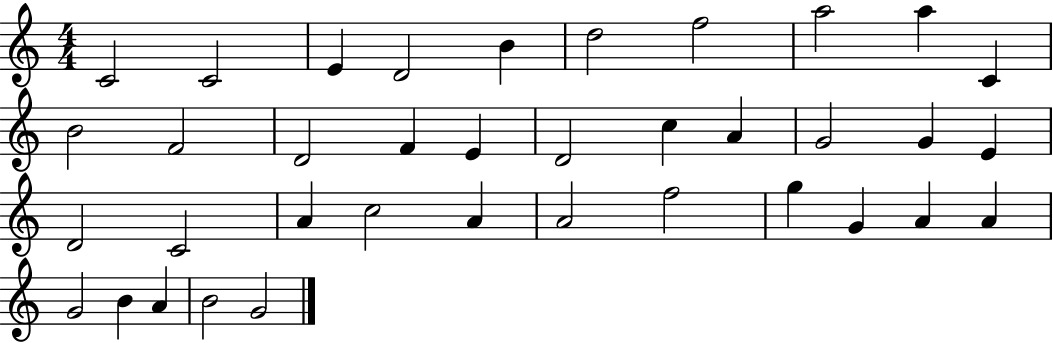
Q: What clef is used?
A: treble